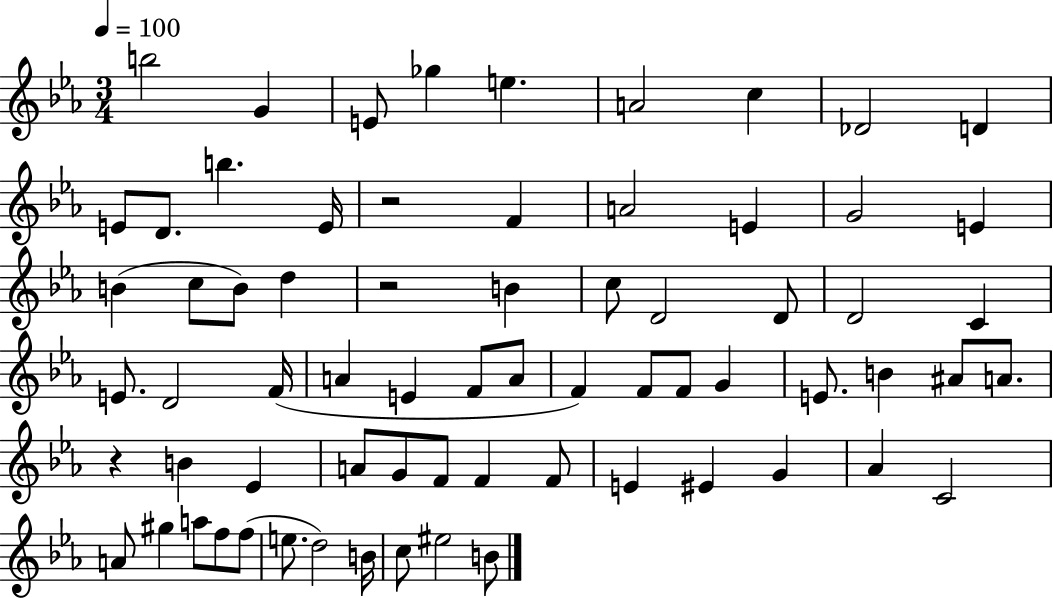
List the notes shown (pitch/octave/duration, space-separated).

B5/h G4/q E4/e Gb5/q E5/q. A4/h C5/q Db4/h D4/q E4/e D4/e. B5/q. E4/s R/h F4/q A4/h E4/q G4/h E4/q B4/q C5/e B4/e D5/q R/h B4/q C5/e D4/h D4/e D4/h C4/q E4/e. D4/h F4/s A4/q E4/q F4/e A4/e F4/q F4/e F4/e G4/q E4/e. B4/q A#4/e A4/e. R/q B4/q Eb4/q A4/e G4/e F4/e F4/q F4/e E4/q E#4/q G4/q Ab4/q C4/h A4/e G#5/q A5/e F5/e F5/e E5/e. D5/h B4/s C5/e E#5/h B4/e